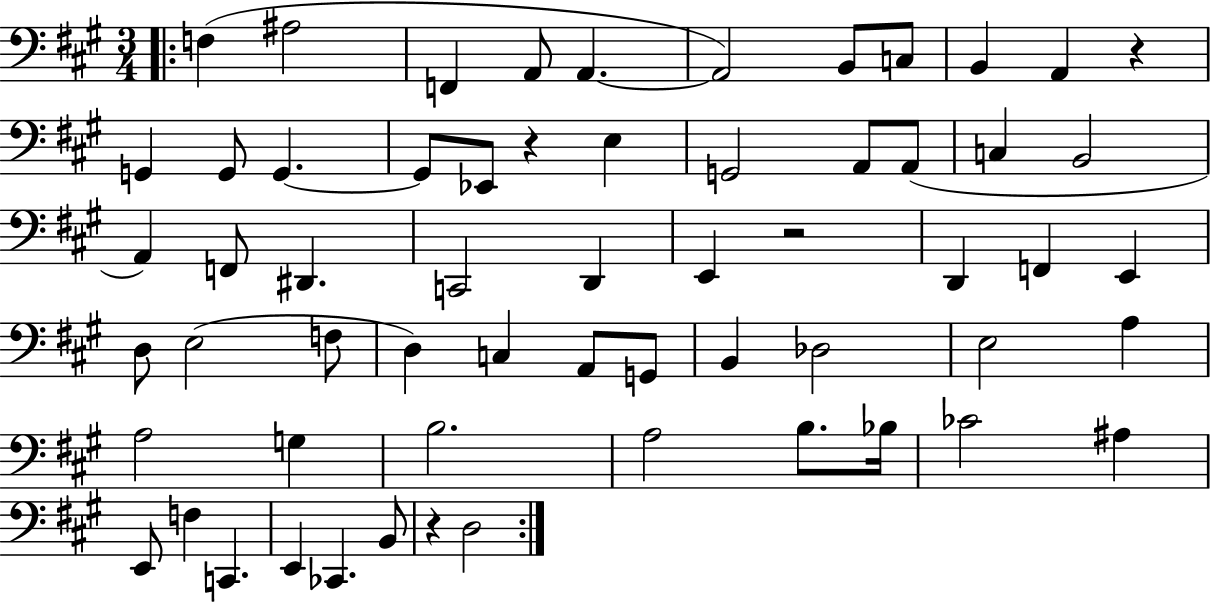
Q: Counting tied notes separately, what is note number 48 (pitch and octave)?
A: Cb4